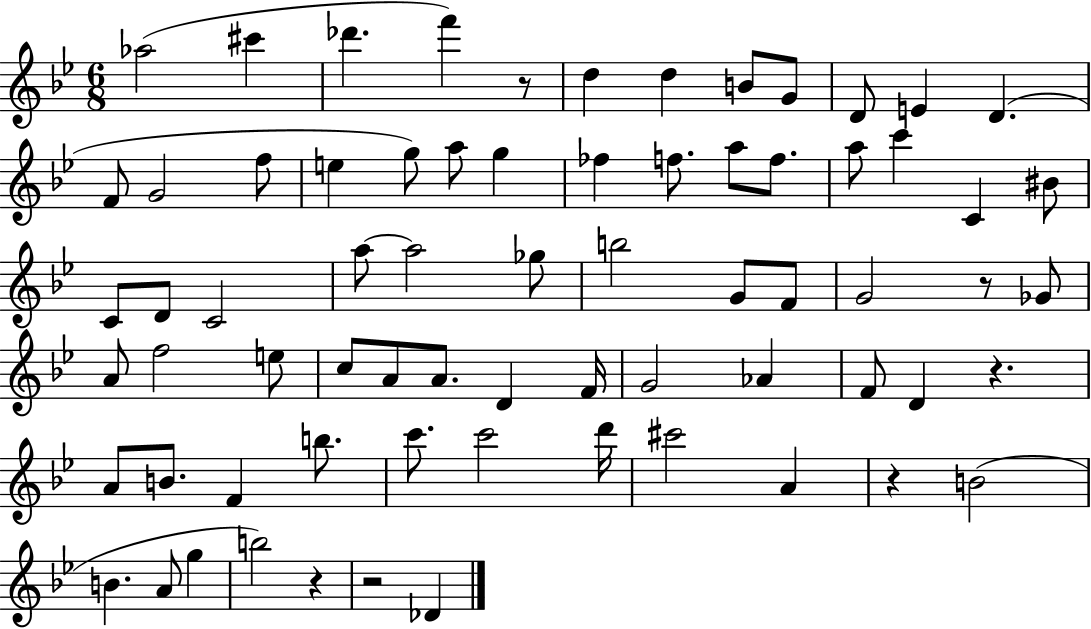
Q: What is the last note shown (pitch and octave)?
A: Db4